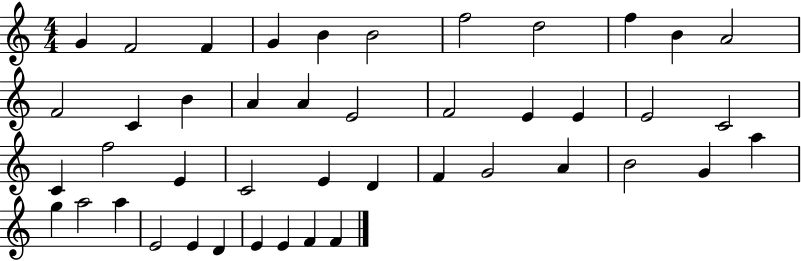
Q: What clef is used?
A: treble